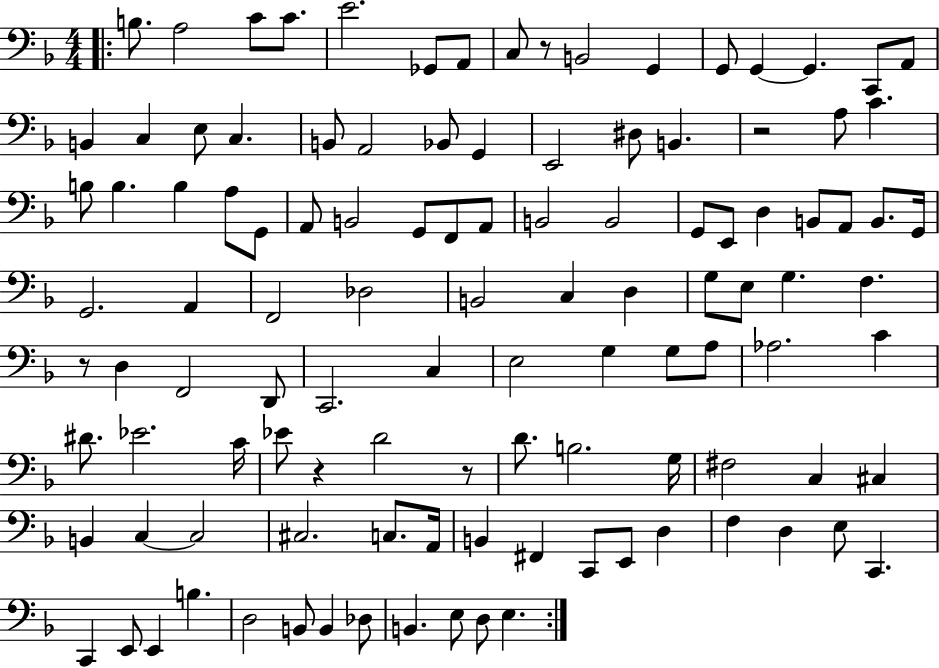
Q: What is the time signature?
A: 4/4